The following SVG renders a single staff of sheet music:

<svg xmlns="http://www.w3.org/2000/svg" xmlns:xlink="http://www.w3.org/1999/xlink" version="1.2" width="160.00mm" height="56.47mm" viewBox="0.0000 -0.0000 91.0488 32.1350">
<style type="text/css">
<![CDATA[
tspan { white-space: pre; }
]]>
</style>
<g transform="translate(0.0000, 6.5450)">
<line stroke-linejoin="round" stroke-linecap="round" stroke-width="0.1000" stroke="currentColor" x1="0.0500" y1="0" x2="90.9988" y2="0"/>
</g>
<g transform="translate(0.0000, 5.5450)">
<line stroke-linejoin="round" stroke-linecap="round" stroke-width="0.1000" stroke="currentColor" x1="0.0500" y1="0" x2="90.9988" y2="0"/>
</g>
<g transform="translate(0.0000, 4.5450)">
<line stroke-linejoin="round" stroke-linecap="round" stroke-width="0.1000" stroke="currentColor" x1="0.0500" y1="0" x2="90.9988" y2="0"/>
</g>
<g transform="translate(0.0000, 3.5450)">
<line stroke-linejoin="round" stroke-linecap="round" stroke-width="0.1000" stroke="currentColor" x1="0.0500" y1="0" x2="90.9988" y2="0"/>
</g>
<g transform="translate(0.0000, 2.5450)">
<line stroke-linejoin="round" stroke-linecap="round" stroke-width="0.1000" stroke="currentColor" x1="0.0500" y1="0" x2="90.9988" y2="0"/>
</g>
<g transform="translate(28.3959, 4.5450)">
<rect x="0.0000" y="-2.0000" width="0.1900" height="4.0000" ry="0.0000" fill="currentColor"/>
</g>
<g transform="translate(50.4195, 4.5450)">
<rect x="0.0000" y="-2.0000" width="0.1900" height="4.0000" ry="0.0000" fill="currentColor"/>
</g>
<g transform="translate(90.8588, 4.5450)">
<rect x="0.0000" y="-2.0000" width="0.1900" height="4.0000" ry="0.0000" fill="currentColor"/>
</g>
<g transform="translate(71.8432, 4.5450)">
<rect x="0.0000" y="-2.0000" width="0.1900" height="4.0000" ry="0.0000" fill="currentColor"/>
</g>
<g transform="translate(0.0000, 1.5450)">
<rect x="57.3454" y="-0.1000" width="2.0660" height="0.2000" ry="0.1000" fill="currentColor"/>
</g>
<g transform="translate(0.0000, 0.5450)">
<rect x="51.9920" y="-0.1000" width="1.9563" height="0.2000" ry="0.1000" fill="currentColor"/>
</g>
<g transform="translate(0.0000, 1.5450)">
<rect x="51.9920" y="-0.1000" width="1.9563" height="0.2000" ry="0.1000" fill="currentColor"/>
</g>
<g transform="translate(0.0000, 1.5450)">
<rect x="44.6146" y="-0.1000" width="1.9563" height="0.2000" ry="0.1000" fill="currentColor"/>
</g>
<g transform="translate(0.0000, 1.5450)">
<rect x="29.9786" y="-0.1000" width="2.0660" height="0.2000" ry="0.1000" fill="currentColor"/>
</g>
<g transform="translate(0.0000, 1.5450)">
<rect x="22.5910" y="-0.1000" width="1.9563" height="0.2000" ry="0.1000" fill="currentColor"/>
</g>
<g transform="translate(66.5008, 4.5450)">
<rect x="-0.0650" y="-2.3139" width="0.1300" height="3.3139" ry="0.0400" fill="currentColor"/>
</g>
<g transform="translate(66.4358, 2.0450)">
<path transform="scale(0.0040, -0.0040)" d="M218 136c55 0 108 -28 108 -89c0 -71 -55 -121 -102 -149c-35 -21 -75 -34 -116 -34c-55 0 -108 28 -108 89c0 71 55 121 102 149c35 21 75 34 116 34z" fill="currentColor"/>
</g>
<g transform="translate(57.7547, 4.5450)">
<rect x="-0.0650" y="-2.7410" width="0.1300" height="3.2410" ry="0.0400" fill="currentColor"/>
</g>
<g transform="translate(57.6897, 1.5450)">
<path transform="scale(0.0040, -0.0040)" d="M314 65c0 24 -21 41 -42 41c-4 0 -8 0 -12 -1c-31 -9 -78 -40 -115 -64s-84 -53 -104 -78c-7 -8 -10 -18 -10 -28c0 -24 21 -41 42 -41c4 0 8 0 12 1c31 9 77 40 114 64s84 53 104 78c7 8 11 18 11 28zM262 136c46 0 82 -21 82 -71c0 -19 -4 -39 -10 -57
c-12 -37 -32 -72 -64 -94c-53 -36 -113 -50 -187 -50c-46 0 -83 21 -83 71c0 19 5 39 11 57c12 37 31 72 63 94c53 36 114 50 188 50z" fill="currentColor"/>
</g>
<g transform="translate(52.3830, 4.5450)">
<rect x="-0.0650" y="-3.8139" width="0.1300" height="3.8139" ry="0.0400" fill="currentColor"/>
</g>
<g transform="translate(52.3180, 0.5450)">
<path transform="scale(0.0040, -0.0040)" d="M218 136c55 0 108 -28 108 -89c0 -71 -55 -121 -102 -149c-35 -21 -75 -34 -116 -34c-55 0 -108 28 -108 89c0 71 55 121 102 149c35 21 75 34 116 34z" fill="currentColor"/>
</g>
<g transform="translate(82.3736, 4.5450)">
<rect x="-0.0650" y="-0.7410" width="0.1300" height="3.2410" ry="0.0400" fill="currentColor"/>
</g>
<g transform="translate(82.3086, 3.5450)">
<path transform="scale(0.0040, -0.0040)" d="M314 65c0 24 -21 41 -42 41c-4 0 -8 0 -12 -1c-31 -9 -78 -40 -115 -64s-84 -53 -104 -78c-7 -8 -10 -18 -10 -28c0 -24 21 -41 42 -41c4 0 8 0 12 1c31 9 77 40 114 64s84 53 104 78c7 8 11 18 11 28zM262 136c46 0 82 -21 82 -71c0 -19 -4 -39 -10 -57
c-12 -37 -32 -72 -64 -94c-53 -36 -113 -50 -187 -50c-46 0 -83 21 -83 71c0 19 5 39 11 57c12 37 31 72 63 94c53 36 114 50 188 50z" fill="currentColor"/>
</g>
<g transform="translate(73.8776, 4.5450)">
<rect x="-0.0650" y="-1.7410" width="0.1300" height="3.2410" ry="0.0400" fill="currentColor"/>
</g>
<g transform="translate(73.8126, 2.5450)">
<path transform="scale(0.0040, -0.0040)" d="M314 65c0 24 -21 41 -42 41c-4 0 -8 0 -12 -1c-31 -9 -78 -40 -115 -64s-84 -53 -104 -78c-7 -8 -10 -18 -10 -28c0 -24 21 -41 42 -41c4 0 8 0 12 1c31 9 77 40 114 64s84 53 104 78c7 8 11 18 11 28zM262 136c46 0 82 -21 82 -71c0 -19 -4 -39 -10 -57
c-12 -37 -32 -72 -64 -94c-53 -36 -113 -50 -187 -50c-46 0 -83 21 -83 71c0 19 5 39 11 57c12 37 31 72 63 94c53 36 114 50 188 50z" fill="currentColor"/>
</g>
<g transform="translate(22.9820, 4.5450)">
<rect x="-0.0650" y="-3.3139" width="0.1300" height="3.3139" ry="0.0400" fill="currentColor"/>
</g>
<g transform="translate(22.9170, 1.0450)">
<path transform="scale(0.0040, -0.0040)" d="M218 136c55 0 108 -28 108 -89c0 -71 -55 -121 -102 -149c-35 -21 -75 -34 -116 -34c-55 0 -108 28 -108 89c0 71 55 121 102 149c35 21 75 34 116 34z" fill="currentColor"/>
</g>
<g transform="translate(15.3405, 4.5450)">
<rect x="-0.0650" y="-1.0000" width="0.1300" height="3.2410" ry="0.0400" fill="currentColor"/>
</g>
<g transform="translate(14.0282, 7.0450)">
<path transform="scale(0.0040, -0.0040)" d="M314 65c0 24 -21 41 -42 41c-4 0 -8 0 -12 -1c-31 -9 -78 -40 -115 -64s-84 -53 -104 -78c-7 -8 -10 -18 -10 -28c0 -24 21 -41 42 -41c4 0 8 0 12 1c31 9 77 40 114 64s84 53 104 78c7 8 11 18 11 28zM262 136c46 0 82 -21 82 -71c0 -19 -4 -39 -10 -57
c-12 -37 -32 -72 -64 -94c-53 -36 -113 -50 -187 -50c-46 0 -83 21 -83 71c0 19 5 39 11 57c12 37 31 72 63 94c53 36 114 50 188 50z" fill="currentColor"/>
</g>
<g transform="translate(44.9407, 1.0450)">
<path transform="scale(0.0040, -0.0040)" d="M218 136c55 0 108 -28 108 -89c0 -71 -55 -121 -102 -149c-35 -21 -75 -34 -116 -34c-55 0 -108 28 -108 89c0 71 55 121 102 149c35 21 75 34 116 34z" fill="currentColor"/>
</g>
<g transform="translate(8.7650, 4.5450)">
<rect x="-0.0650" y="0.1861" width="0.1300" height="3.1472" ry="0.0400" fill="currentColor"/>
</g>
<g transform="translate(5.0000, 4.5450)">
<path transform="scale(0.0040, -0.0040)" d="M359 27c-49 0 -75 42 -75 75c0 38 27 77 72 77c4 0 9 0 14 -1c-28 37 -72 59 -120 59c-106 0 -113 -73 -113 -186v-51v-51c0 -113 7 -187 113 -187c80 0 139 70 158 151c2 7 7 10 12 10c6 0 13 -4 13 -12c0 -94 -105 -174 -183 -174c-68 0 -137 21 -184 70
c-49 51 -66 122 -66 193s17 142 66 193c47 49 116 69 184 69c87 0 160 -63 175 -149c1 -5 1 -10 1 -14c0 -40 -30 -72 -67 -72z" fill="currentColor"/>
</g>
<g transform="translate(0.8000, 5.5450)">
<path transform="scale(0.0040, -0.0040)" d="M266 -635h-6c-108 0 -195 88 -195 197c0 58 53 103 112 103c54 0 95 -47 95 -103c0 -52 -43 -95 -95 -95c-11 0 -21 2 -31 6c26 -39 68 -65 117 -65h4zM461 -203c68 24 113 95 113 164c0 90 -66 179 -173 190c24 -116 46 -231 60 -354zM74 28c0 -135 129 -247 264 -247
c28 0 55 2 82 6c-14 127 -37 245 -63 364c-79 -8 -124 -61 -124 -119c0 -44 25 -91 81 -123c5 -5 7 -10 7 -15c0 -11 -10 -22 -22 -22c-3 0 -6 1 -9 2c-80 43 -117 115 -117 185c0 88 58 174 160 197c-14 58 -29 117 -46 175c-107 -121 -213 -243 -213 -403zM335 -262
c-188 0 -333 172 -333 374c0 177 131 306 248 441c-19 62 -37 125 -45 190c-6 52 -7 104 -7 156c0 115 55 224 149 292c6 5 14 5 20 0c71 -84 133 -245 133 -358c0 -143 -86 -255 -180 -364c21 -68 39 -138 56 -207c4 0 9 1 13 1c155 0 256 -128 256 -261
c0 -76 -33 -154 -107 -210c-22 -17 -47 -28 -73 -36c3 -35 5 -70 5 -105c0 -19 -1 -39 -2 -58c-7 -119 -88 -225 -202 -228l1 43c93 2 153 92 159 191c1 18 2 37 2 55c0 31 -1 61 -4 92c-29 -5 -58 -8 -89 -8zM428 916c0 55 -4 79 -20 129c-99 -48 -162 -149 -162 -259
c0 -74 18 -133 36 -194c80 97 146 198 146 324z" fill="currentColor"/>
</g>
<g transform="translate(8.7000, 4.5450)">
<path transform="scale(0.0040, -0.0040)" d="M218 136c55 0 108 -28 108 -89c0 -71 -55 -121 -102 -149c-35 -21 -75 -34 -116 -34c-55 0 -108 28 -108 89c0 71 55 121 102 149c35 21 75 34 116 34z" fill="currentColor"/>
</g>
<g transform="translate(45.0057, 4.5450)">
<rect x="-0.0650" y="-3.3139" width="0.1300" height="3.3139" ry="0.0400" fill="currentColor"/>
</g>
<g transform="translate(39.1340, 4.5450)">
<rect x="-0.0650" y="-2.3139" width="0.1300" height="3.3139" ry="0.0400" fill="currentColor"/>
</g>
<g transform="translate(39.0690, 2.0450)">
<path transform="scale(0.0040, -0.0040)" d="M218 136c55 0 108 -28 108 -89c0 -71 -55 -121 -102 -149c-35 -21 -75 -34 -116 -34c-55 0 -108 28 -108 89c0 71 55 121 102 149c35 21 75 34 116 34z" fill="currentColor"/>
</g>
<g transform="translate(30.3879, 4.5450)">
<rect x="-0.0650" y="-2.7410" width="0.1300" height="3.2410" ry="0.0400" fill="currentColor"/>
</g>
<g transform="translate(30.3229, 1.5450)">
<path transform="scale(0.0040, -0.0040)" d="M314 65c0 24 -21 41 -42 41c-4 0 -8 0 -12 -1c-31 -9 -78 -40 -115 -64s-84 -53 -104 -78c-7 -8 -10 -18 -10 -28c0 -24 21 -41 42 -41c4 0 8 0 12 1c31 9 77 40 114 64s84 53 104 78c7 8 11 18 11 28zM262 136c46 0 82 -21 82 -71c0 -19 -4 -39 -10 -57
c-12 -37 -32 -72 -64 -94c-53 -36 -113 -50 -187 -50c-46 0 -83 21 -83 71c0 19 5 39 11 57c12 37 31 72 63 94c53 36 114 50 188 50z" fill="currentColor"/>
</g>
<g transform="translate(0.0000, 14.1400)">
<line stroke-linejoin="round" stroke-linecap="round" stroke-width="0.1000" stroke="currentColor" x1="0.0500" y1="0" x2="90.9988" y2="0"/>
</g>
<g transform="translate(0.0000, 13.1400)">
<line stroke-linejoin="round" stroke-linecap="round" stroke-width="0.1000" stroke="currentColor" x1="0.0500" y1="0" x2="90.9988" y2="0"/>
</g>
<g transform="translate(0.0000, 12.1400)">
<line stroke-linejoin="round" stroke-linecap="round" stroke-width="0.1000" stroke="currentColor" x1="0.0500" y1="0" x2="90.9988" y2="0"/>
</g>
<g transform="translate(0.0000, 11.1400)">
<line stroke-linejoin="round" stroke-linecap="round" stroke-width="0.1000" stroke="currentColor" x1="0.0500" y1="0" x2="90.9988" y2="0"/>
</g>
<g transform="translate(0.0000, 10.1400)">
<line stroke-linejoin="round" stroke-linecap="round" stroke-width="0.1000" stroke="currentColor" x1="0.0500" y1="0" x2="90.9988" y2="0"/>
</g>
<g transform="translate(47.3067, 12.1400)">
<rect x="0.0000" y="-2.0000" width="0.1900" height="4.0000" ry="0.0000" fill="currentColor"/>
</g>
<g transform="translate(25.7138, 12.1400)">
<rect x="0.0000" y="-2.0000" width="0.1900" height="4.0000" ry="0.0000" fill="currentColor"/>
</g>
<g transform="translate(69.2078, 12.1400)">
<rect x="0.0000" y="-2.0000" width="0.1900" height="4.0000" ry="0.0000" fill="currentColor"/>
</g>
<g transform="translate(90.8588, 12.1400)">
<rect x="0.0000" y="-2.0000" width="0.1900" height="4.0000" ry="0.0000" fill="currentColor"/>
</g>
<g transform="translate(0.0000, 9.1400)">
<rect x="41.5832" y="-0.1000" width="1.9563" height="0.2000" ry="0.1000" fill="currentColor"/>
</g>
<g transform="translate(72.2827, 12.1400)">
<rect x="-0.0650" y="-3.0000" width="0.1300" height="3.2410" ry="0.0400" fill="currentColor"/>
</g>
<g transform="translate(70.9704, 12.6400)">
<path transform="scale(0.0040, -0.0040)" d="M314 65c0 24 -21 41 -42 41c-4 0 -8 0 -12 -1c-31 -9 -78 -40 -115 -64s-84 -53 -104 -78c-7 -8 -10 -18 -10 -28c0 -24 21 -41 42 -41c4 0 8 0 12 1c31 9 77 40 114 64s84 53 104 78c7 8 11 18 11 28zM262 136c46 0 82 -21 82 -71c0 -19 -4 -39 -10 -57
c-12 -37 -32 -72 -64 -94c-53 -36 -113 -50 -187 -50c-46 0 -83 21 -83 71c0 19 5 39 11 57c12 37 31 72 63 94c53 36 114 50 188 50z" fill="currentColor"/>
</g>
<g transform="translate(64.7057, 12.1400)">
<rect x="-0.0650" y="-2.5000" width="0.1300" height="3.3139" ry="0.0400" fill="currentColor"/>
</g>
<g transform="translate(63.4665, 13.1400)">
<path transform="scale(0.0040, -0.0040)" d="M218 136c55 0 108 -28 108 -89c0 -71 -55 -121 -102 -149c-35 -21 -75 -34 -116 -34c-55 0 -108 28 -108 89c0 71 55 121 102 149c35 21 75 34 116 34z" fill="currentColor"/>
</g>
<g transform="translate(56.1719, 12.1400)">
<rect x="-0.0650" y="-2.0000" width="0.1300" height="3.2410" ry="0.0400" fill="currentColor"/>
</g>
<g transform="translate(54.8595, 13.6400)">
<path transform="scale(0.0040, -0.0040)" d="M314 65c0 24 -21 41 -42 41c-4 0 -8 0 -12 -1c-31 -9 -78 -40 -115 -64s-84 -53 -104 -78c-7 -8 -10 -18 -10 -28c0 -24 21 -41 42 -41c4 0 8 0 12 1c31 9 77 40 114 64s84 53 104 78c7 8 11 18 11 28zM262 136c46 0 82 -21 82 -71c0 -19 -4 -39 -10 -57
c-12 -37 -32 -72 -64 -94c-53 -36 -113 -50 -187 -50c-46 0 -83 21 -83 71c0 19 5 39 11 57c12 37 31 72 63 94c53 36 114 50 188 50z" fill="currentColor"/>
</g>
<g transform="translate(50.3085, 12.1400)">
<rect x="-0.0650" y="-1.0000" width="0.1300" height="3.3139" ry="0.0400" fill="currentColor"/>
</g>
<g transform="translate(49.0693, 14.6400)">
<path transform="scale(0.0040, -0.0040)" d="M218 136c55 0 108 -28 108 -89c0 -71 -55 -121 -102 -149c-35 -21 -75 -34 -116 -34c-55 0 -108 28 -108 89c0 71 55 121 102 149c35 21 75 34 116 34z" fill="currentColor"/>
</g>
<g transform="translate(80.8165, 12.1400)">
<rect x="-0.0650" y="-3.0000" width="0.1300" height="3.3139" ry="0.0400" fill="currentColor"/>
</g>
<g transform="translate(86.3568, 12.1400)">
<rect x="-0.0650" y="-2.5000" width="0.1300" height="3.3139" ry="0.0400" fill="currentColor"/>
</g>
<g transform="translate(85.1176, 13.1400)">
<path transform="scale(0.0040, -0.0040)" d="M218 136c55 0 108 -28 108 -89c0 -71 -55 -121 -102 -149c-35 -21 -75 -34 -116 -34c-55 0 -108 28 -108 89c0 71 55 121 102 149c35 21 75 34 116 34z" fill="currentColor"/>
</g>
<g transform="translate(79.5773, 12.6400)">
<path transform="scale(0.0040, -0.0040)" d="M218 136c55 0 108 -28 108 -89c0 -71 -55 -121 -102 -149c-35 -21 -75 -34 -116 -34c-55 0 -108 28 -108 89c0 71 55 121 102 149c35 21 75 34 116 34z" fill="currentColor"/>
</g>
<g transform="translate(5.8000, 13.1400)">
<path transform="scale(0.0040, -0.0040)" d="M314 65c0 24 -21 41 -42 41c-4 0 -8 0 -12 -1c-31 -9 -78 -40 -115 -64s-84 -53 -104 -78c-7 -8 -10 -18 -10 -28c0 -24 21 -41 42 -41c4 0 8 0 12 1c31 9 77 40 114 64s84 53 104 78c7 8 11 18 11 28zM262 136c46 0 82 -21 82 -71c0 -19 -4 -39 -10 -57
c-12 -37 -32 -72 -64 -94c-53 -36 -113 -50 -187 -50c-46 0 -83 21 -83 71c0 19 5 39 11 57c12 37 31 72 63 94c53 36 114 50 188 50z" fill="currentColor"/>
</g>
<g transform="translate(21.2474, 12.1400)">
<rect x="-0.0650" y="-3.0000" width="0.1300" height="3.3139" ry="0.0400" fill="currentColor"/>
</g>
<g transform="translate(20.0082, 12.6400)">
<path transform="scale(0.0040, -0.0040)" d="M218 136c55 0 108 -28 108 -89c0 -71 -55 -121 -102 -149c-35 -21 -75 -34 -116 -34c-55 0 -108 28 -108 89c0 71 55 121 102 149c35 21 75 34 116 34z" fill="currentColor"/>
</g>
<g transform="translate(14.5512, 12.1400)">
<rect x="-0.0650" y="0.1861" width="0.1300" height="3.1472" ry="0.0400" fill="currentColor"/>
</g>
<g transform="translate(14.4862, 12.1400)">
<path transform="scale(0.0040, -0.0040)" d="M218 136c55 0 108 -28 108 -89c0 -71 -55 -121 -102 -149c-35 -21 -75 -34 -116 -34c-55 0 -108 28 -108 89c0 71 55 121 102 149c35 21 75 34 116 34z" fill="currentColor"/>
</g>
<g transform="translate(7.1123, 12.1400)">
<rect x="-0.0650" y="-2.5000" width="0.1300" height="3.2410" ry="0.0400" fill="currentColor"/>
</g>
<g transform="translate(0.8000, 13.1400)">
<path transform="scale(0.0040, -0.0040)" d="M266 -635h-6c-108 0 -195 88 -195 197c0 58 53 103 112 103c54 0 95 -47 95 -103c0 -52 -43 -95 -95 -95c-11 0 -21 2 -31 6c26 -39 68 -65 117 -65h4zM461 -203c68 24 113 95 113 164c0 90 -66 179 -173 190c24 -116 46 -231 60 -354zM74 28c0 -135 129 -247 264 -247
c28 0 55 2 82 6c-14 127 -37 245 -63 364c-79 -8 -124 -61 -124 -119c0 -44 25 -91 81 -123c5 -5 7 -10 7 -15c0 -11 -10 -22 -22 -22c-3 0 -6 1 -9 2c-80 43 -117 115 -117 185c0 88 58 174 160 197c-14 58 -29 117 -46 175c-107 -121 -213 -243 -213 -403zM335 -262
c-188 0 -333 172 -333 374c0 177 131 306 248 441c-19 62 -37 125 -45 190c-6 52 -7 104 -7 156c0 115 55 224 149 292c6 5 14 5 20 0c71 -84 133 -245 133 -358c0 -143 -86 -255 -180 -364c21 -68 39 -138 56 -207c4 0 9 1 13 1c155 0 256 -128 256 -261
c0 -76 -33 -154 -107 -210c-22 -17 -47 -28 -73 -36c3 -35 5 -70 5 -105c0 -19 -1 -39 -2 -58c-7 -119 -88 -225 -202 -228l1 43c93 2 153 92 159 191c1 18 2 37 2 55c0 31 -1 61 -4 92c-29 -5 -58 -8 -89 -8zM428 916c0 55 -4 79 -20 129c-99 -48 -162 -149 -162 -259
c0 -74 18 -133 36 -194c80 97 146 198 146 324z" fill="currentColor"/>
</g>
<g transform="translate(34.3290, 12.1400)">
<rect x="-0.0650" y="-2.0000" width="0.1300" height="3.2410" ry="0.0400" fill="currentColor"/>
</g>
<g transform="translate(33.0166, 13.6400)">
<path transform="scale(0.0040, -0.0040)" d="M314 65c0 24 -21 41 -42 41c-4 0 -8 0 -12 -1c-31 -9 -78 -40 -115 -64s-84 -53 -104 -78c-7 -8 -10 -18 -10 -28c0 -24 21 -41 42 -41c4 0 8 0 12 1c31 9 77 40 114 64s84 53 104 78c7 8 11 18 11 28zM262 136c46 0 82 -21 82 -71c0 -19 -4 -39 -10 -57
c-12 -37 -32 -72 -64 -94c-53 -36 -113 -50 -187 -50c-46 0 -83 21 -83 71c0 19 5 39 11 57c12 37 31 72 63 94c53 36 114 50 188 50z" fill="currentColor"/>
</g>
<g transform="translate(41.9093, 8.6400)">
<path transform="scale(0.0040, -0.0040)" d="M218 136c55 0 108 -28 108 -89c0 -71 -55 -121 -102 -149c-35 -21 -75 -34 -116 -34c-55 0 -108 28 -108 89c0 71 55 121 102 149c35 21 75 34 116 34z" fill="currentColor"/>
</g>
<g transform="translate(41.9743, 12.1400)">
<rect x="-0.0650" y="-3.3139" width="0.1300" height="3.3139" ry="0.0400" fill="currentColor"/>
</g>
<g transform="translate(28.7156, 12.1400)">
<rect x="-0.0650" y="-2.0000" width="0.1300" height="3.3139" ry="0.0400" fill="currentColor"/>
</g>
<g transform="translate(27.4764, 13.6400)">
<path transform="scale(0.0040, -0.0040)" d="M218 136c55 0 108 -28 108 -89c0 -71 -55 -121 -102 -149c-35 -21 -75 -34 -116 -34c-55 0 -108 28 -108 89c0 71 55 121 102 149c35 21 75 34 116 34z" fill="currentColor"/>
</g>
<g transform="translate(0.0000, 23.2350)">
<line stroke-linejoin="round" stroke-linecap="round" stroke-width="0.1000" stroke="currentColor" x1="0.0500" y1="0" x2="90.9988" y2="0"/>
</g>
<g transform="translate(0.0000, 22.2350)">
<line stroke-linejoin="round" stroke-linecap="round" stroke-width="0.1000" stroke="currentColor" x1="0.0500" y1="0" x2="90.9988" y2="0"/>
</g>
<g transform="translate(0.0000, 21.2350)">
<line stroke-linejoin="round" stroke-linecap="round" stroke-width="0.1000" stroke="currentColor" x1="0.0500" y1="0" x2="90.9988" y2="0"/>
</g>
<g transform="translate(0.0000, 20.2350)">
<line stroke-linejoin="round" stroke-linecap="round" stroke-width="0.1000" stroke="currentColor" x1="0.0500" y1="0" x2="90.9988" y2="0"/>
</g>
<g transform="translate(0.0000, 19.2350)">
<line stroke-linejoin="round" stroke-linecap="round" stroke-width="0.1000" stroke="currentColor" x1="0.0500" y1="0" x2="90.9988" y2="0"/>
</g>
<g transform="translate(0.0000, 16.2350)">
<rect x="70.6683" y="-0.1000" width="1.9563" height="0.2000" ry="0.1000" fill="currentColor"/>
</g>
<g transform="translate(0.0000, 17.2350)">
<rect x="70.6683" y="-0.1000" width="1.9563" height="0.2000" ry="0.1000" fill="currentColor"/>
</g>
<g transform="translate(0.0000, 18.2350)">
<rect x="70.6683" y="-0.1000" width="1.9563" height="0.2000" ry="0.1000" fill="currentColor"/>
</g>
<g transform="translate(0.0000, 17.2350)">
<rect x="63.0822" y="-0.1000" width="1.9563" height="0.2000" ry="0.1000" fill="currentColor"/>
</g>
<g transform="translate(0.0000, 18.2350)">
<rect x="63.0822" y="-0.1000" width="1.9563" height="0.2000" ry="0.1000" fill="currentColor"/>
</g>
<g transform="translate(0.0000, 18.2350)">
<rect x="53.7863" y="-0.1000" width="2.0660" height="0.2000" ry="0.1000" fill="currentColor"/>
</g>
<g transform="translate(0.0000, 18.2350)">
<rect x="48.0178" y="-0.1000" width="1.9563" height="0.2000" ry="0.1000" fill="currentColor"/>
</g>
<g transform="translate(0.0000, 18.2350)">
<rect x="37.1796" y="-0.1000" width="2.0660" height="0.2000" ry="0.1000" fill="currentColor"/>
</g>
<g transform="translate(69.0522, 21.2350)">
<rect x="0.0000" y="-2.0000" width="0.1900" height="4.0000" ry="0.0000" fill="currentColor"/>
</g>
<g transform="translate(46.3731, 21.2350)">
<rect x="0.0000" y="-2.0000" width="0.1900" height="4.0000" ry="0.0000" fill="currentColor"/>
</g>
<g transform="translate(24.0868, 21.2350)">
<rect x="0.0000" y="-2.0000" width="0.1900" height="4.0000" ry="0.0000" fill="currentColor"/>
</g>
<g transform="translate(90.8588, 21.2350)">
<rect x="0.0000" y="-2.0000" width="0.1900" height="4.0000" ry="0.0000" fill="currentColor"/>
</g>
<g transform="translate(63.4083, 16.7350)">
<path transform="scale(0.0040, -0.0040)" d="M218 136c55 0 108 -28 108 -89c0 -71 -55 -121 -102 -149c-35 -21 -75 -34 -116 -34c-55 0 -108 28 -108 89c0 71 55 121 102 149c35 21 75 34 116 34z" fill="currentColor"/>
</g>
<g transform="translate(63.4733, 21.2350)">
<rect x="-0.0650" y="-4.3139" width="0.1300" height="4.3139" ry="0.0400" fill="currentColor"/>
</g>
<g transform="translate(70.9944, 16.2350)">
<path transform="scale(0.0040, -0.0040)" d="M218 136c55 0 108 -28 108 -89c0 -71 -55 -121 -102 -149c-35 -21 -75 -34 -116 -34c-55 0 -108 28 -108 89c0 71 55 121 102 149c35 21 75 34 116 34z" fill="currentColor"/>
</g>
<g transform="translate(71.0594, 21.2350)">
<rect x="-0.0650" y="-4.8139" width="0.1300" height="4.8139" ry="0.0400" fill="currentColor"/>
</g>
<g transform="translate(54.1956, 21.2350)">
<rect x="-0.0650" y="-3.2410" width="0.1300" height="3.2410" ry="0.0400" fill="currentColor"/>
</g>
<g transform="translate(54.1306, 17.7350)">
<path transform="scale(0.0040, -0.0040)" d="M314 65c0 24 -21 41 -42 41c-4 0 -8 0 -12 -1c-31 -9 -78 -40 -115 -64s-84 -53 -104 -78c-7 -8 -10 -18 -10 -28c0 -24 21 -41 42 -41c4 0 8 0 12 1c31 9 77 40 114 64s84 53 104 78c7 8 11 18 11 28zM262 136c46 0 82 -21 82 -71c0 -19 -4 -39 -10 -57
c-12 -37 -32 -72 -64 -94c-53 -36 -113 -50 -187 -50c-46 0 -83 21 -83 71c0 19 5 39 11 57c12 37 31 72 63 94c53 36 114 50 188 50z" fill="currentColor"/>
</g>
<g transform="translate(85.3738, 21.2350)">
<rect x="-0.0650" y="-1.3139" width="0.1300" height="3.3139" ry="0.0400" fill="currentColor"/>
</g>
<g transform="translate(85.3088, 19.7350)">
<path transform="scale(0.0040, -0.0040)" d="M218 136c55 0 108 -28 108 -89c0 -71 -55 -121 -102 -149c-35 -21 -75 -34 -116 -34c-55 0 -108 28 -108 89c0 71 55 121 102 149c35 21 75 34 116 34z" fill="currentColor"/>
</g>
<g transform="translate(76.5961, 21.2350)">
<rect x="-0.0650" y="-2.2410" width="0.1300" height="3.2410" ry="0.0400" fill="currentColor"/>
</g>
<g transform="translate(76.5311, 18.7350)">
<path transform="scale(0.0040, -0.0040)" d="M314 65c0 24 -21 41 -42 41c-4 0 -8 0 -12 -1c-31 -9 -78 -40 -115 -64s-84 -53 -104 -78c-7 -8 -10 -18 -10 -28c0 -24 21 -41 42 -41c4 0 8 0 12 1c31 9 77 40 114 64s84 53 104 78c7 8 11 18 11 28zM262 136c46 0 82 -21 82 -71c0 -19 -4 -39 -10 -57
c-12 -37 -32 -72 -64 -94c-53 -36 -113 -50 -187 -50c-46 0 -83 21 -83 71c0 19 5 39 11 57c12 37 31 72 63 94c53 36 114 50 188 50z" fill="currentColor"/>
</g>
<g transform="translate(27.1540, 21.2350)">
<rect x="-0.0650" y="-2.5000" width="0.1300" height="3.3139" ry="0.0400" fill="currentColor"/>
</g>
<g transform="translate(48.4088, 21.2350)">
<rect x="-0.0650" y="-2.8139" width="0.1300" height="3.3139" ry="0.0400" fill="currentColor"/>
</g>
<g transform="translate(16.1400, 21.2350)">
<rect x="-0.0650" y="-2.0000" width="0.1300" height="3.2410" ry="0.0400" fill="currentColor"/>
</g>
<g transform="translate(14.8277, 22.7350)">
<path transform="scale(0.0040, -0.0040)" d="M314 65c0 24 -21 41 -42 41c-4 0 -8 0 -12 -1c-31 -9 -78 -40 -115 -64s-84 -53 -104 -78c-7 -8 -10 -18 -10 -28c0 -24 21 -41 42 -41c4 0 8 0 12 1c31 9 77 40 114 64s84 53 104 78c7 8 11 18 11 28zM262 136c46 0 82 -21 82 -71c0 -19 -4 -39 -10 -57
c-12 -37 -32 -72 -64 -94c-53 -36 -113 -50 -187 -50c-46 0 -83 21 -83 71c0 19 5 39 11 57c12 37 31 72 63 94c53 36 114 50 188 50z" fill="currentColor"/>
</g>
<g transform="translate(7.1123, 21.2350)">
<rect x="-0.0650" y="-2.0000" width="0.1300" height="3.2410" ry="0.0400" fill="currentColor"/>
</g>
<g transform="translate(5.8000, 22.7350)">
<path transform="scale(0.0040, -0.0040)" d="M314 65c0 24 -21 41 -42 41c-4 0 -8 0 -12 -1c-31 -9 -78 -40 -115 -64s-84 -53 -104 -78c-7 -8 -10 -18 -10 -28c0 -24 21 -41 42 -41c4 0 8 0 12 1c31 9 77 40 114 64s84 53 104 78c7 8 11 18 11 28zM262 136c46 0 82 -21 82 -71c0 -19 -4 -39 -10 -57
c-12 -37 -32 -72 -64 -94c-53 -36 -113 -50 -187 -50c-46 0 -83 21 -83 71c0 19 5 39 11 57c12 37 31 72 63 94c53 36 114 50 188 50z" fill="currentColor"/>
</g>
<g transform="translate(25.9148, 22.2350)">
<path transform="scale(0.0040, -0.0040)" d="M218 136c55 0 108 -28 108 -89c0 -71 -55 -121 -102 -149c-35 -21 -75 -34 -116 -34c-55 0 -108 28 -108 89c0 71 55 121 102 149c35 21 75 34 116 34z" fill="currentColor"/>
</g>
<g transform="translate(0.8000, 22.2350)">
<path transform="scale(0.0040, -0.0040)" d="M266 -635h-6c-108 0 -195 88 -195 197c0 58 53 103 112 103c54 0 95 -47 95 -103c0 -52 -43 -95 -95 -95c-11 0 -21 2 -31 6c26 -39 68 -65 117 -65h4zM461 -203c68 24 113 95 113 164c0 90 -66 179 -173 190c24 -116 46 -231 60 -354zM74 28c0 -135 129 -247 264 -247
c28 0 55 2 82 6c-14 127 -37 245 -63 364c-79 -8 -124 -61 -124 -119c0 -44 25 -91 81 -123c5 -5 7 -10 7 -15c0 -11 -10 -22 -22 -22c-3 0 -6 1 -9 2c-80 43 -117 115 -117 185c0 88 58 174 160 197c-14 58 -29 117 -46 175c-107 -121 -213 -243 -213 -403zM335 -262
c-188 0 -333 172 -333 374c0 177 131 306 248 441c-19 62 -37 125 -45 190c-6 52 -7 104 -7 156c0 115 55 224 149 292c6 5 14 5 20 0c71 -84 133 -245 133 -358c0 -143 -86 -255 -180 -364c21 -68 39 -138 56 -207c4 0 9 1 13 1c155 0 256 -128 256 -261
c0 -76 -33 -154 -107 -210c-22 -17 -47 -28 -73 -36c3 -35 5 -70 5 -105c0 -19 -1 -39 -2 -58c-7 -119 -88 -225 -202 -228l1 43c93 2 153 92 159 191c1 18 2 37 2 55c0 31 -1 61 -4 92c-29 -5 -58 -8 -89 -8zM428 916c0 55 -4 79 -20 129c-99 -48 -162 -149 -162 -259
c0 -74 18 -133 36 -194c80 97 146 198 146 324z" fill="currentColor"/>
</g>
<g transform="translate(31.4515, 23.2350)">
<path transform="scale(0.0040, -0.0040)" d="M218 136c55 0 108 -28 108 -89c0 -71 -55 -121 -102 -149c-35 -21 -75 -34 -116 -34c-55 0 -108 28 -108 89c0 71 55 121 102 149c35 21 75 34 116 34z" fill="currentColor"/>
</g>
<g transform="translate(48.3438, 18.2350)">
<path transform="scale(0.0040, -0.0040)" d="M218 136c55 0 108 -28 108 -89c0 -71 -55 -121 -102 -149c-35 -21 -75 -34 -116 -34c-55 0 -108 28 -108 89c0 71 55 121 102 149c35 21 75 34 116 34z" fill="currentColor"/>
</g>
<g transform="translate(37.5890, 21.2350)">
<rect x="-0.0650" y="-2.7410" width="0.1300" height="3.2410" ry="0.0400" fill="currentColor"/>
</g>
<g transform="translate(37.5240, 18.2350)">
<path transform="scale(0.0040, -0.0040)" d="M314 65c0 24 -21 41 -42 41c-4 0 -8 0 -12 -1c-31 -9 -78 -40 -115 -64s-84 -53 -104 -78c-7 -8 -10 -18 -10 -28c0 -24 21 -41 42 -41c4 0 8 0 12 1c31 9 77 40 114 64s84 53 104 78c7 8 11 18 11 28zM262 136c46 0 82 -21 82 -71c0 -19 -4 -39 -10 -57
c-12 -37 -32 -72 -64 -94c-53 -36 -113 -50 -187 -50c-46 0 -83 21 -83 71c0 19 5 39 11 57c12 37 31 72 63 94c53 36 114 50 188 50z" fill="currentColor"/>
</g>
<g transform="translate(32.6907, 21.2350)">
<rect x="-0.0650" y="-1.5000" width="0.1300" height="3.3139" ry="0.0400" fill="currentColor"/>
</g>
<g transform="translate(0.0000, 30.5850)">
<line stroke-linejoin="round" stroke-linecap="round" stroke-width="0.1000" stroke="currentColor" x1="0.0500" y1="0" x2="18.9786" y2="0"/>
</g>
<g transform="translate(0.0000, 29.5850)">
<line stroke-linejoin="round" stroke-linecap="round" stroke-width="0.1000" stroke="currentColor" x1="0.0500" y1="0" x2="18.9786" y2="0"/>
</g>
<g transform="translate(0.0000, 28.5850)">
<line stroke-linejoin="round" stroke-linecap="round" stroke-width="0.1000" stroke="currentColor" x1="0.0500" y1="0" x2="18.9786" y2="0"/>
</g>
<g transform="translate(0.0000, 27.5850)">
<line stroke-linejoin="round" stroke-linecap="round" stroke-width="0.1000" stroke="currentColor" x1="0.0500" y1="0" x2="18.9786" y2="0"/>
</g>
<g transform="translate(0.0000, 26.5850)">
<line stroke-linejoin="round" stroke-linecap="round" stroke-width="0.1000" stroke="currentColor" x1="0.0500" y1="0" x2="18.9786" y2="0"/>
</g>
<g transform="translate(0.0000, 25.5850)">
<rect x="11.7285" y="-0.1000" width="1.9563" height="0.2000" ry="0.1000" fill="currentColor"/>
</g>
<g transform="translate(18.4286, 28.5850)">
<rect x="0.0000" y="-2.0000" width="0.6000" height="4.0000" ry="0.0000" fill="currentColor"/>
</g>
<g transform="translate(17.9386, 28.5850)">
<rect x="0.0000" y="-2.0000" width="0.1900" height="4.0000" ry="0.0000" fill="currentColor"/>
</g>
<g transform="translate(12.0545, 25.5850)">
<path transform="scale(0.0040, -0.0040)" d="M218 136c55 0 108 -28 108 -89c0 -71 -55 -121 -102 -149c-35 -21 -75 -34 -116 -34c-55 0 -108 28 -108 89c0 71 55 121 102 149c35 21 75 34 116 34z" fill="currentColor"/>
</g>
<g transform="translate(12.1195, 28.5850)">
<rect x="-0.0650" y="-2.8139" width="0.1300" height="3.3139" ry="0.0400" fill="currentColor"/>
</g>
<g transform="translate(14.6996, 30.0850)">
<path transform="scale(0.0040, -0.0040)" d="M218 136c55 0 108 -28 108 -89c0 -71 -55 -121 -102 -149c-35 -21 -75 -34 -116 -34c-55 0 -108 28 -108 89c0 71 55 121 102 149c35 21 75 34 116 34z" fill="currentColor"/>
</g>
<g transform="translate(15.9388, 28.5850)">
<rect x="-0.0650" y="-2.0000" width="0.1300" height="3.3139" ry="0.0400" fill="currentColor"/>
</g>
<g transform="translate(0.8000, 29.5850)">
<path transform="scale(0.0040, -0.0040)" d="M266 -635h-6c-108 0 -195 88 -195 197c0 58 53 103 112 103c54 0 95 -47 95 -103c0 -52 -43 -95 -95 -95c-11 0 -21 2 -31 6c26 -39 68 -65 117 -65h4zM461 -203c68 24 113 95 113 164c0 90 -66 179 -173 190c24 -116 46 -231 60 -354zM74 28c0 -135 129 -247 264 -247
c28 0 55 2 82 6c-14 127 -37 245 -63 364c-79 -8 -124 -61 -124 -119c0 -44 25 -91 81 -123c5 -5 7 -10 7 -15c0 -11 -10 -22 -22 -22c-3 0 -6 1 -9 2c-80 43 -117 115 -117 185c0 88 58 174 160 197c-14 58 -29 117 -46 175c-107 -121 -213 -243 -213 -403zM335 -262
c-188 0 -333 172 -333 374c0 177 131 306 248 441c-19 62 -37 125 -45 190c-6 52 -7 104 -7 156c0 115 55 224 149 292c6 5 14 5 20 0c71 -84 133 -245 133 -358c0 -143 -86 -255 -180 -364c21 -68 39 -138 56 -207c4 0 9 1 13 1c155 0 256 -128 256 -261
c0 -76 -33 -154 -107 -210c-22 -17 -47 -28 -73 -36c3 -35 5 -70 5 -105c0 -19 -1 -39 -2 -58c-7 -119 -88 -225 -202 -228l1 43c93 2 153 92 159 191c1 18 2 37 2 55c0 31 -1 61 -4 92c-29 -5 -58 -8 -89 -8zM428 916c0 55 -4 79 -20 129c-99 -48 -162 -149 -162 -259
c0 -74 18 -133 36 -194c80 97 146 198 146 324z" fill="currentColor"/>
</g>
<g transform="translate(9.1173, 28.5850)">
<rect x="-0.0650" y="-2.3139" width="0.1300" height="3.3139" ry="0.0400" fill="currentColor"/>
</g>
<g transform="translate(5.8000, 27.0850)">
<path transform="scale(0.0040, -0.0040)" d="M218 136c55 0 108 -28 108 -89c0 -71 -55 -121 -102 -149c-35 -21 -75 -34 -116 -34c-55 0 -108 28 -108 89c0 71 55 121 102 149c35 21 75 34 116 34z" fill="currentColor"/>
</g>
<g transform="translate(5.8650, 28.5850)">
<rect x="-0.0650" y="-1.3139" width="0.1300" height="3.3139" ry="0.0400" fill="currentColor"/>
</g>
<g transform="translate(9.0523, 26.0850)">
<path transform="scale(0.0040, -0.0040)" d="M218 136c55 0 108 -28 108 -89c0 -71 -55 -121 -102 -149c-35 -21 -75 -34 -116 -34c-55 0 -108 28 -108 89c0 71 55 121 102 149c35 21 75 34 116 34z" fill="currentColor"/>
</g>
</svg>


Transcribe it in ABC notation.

X:1
T:
M:C
L:1/8
K:C
B2 D4 b2 | a4 g2 b2 | c'2 a4 g2 | f4 d4 |
G4 B2 A2 | F2 F4 b2 | D2 F4 G2 | A4 A2 G2 |
F4 F4 | G2 E2 a4 | a2 b4 d'2 | e'2 g4 e2 |
e2 g2 a2 F2 |]